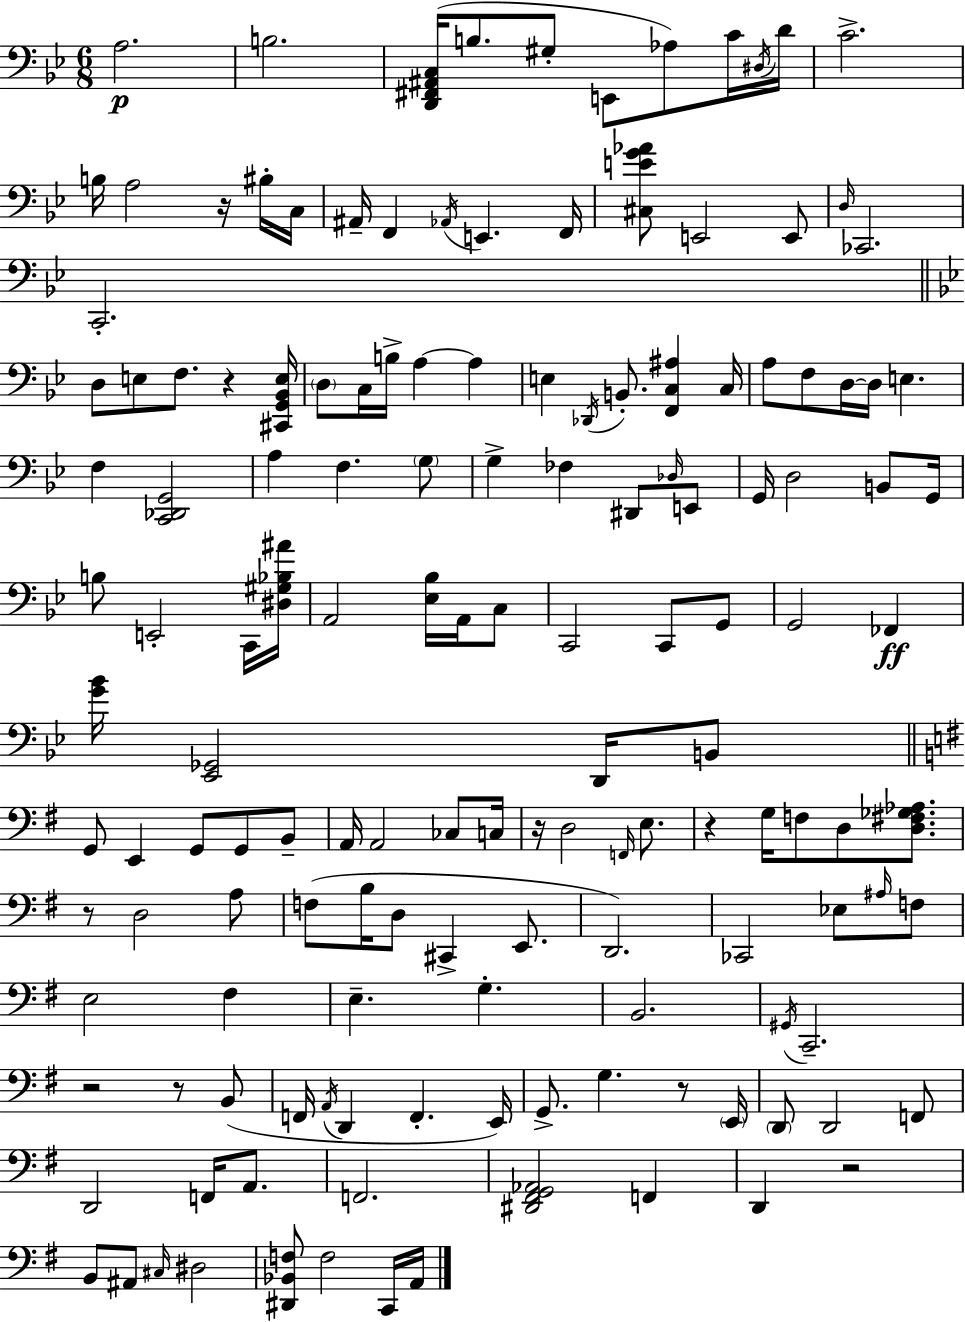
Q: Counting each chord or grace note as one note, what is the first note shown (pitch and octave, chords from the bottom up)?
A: A3